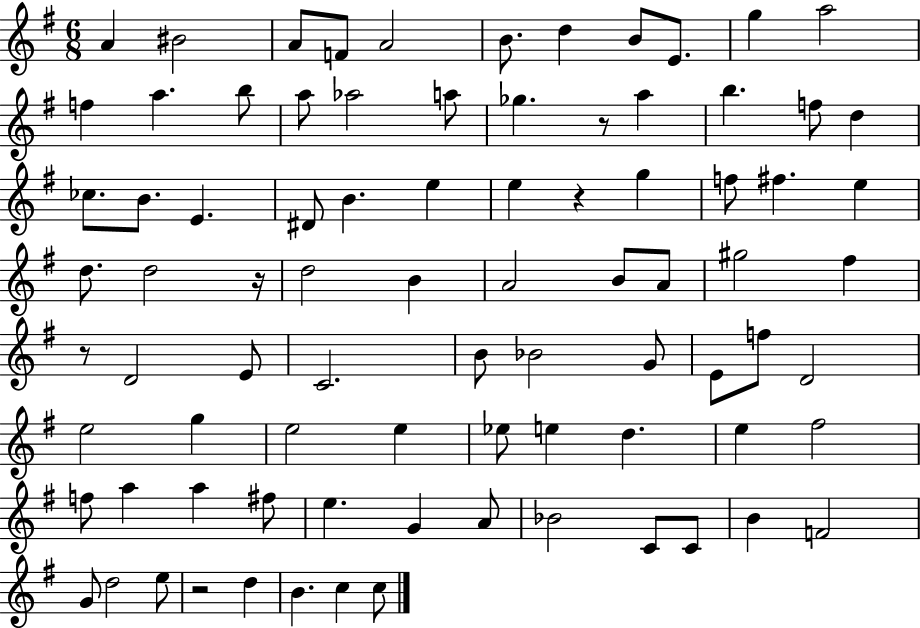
{
  \clef treble
  \numericTimeSignature
  \time 6/8
  \key g \major
  a'4 bis'2 | a'8 f'8 a'2 | b'8. d''4 b'8 e'8. | g''4 a''2 | \break f''4 a''4. b''8 | a''8 aes''2 a''8 | ges''4. r8 a''4 | b''4. f''8 d''4 | \break ces''8. b'8. e'4. | dis'8 b'4. e''4 | e''4 r4 g''4 | f''8 fis''4. e''4 | \break d''8. d''2 r16 | d''2 b'4 | a'2 b'8 a'8 | gis''2 fis''4 | \break r8 d'2 e'8 | c'2. | b'8 bes'2 g'8 | e'8 f''8 d'2 | \break e''2 g''4 | e''2 e''4 | ees''8 e''4 d''4. | e''4 fis''2 | \break f''8 a''4 a''4 fis''8 | e''4. g'4 a'8 | bes'2 c'8 c'8 | b'4 f'2 | \break g'8 d''2 e''8 | r2 d''4 | b'4. c''4 c''8 | \bar "|."
}